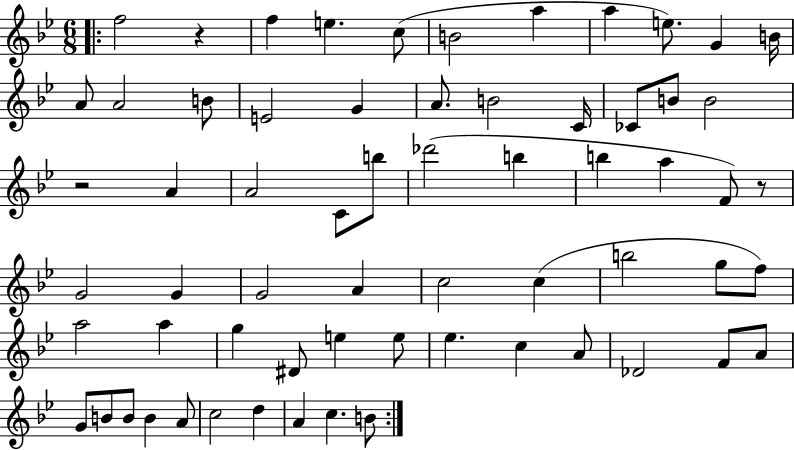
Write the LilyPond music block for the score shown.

{
  \clef treble
  \numericTimeSignature
  \time 6/8
  \key bes \major
  \repeat volta 2 { \bar ".|:" f''2 r4 | f''4 e''4. c''8( | b'2 a''4 | a''4 e''8.) g'4 b'16 | \break a'8 a'2 b'8 | e'2 g'4 | a'8. b'2 c'16 | ces'8 b'8 b'2 | \break r2 a'4 | a'2 c'8 b''8 | des'''2( b''4 | b''4 a''4 f'8) r8 | \break g'2 g'4 | g'2 a'4 | c''2 c''4( | b''2 g''8 f''8) | \break a''2 a''4 | g''4 dis'8 e''4 e''8 | ees''4. c''4 a'8 | des'2 f'8 a'8 | \break g'8 b'8 b'8 b'4 a'8 | c''2 d''4 | a'4 c''4. b'8 | }
}